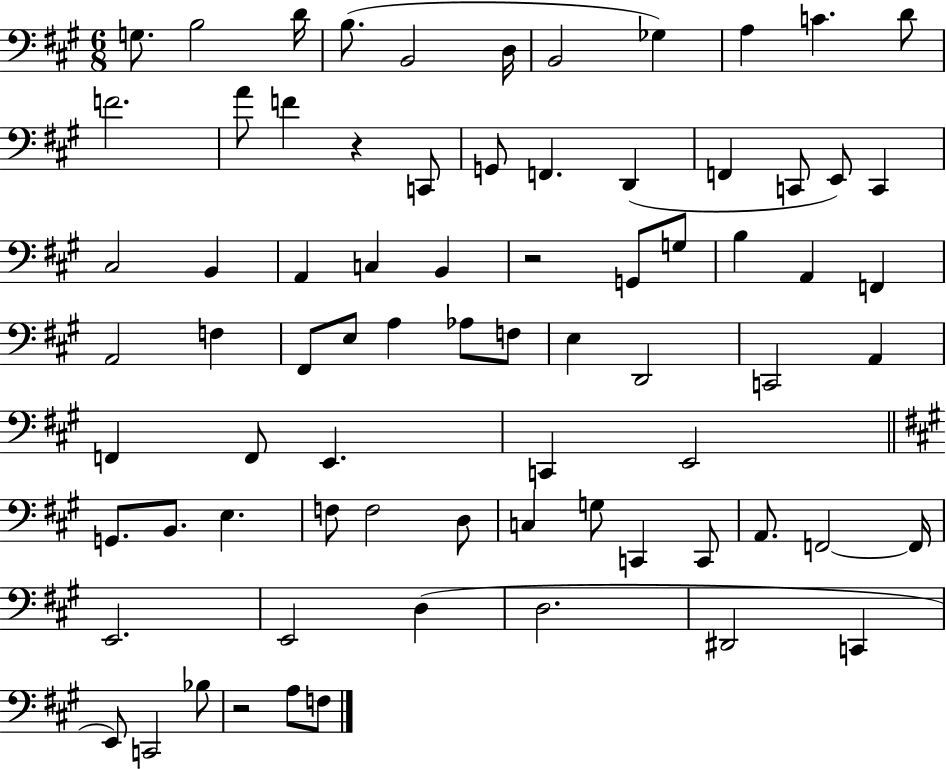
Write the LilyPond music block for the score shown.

{
  \clef bass
  \numericTimeSignature
  \time 6/8
  \key a \major
  g8. b2 d'16 | b8.( b,2 d16 | b,2 ges4) | a4 c'4. d'8 | \break f'2. | a'8 f'4 r4 c,8 | g,8 f,4. d,4( | f,4 c,8 e,8) c,4 | \break cis2 b,4 | a,4 c4 b,4 | r2 g,8 g8 | b4 a,4 f,4 | \break a,2 f4 | fis,8 e8 a4 aes8 f8 | e4 d,2 | c,2 a,4 | \break f,4 f,8 e,4. | c,4 e,2 | \bar "||" \break \key a \major g,8. b,8. e4. | f8 f2 d8 | c4 g8 c,4 c,8 | a,8. f,2~ f,16 | \break e,2. | e,2 d4( | d2. | dis,2 c,4 | \break e,8) c,2 bes8 | r2 a8 f8 | \bar "|."
}